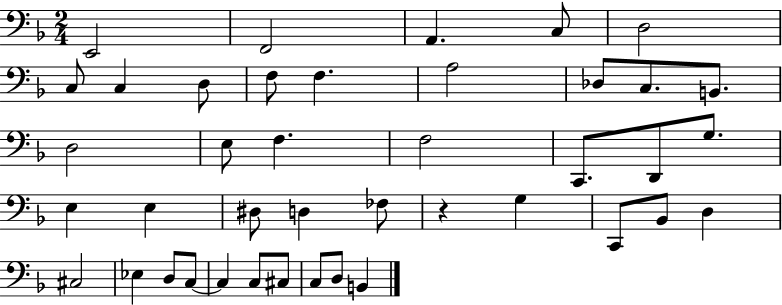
X:1
T:
M:2/4
L:1/8
K:F clef=bass
E,,4 | F,,4 | A,,3 C, | D,4 |
C, C,2 D, | F, F,3 | A,4 | _D, C,3/2 =B,,3/2 |
D,4 | E, F,3 | F,4 | C,,3/2 D,, G,3/2 |
E,2 E,2 | ^D, =D,2 _F, | z2 G,2 | C,, B,, D,2 |
^C,4 | _E,2 D, C,- | C,2 C, ^C, | C, D, =B,,2 |]